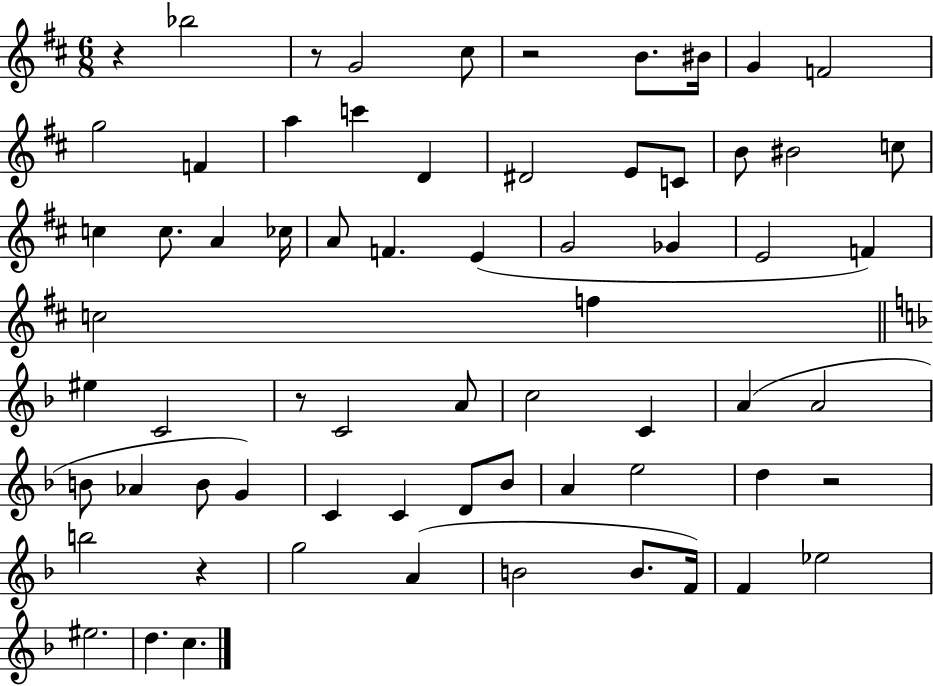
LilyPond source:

{
  \clef treble
  \numericTimeSignature
  \time 6/8
  \key d \major
  r4 bes''2 | r8 g'2 cis''8 | r2 b'8. bis'16 | g'4 f'2 | \break g''2 f'4 | a''4 c'''4 d'4 | dis'2 e'8 c'8 | b'8 bis'2 c''8 | \break c''4 c''8. a'4 ces''16 | a'8 f'4. e'4( | g'2 ges'4 | e'2 f'4) | \break c''2 f''4 | \bar "||" \break \key d \minor eis''4 c'2 | r8 c'2 a'8 | c''2 c'4 | a'4( a'2 | \break b'8 aes'4 b'8 g'4) | c'4 c'4 d'8 bes'8 | a'4 e''2 | d''4 r2 | \break b''2 r4 | g''2 a'4( | b'2 b'8. f'16) | f'4 ees''2 | \break eis''2. | d''4. c''4. | \bar "|."
}